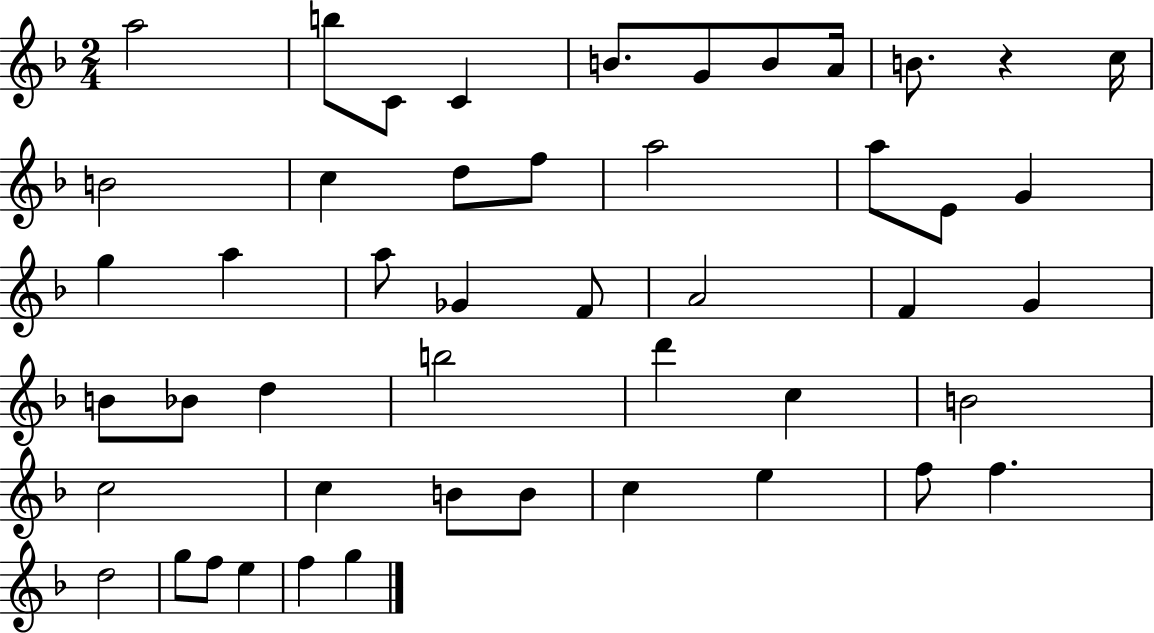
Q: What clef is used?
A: treble